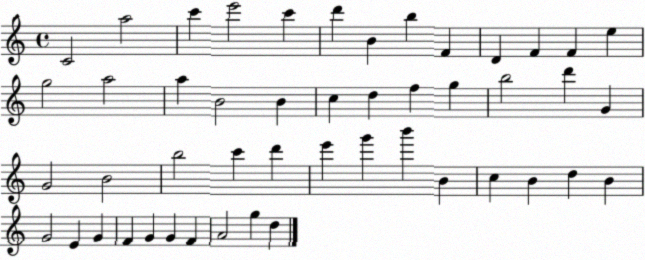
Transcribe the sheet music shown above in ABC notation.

X:1
T:
M:C
L:1/8
K:C
C4 a4 | c'2 e'4 c'2 | d'2 B2 b2 F2 | D2 F2 F2 e2 |
g4 a4 | a2 B4 B2 | c2 d2 f2 g2 | b4 d'2 G2 |
G4 B4 | b4 c'2 d'2 | e'2 g'2 b'2 B2 | c2 B2 d2 B2 |
G4 E2 G2 | F2 G2 G2 F2 | A4 g2 d2 |]